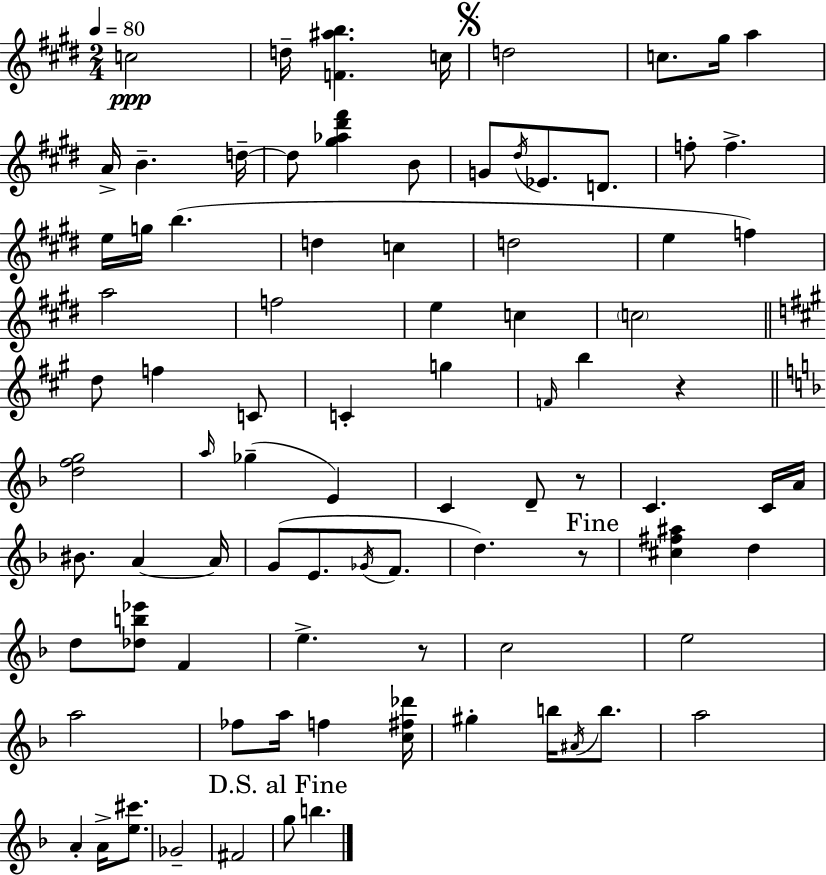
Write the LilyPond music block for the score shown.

{
  \clef treble
  \numericTimeSignature
  \time 2/4
  \key e \major
  \tempo 4 = 80
  c''2\ppp | d''16-- <f' ais'' b''>4. c''16 | \mark \markup { \musicglyph "scripts.segno" } d''2 | c''8. gis''16 a''4 | \break a'16-> b'4.-- d''16--~ | d''8 <gis'' aes'' dis''' fis'''>4 b'8 | g'8 \acciaccatura { dis''16 } ees'8. d'8. | f''8-. f''4.-> | \break e''16 g''16 b''4.( | d''4 c''4 | d''2 | e''4 f''4) | \break a''2 | f''2 | e''4 c''4 | \parenthesize c''2 | \break \bar "||" \break \key a \major d''8 f''4 c'8 | c'4-. g''4 | \grace { f'16 } b''4 r4 | \bar "||" \break \key f \major <d'' f'' g''>2 | \grace { a''16 }( ges''4-- e'4) | c'4 d'8-- r8 | c'4. c'16 a'16 | \break bis'8. a'4~ a'16 | g'8( e'8. \acciaccatura { ges'16 } f'8. | d''4.) r8 | \once \override Score.RehearsalMark.break-visibility = #begin-of-line-invisible \once \override Score.RehearsalMark.self-alignment-X = #RIGHT \mark "Fine" <cis'' fis'' ais''>4 d''4 | \break d''8 <des'' b'' ees'''>8 f'4 | e''4.-> r8 | c''2 | e''2 | \break a''2 | fes''8 a''16 f''4 <c'' fis'' des'''>16 | gis''4-. b''16 \acciaccatura { ais'16 } b''8. | a''2 | \break a'4-. a'16-> <e'' cis'''>8. | ges'2-- | fis'2 | g''8 b''4. | \break \once \override Score.RehearsalMark.break-visibility = #begin-of-line-invisible \once \override Score.RehearsalMark.self-alignment-X = #RIGHT \mark "D.S. al Fine" \bar "|."
}